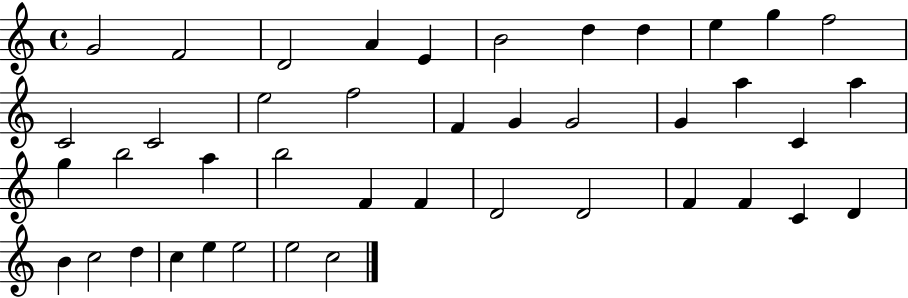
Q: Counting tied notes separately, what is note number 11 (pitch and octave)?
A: F5